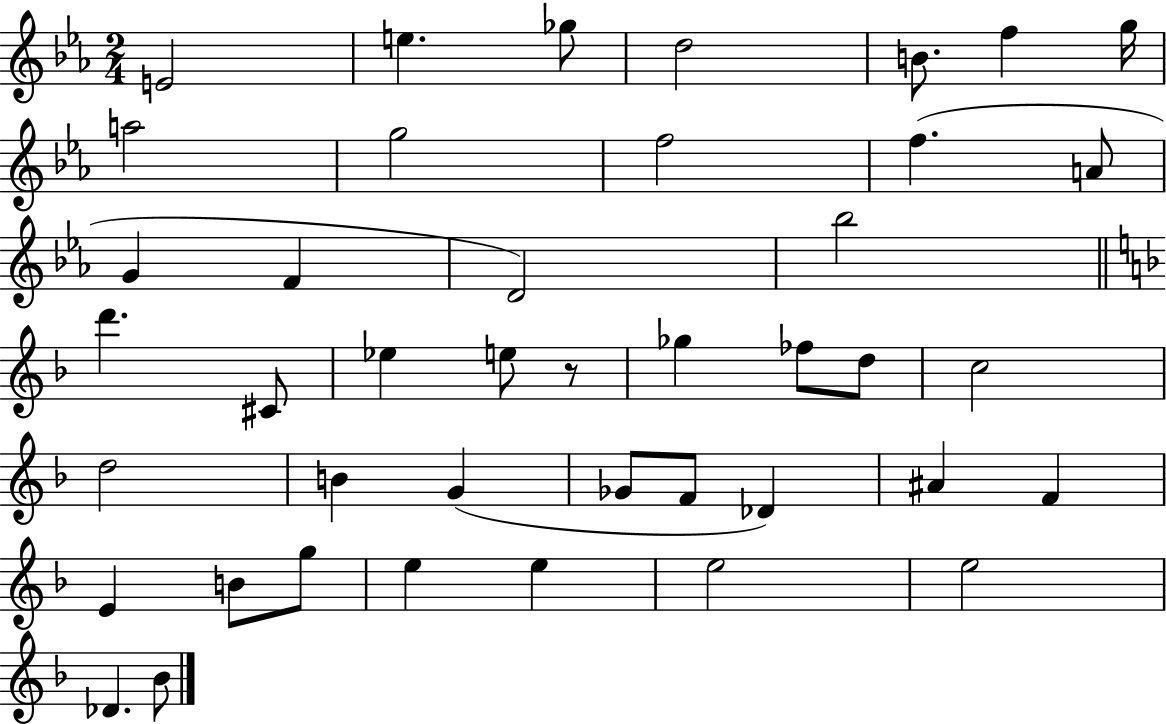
X:1
T:
M:2/4
L:1/8
K:Eb
=E4 | =e3 _g | d4 | =B3/2 f2 g/2 |
=a4 | g4 | f4 | (f3 =A |
G2 F2 | D4) | b4 ||
K:Dm
d'3 ^C | _e2 =e z | _g2 _f d | c4 |
d4 | =B2 (G2 | _G F _D2) | ^A2 F2 |
E2 =B g | e2 e2 | e4 | e4 |
_D3 B |]